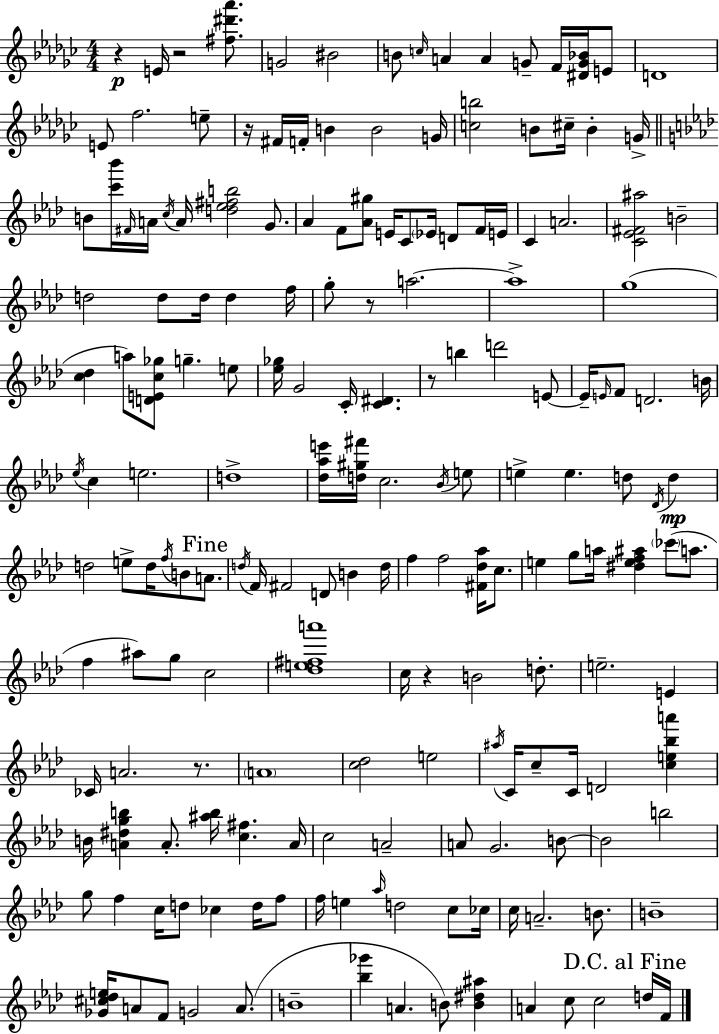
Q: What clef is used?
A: treble